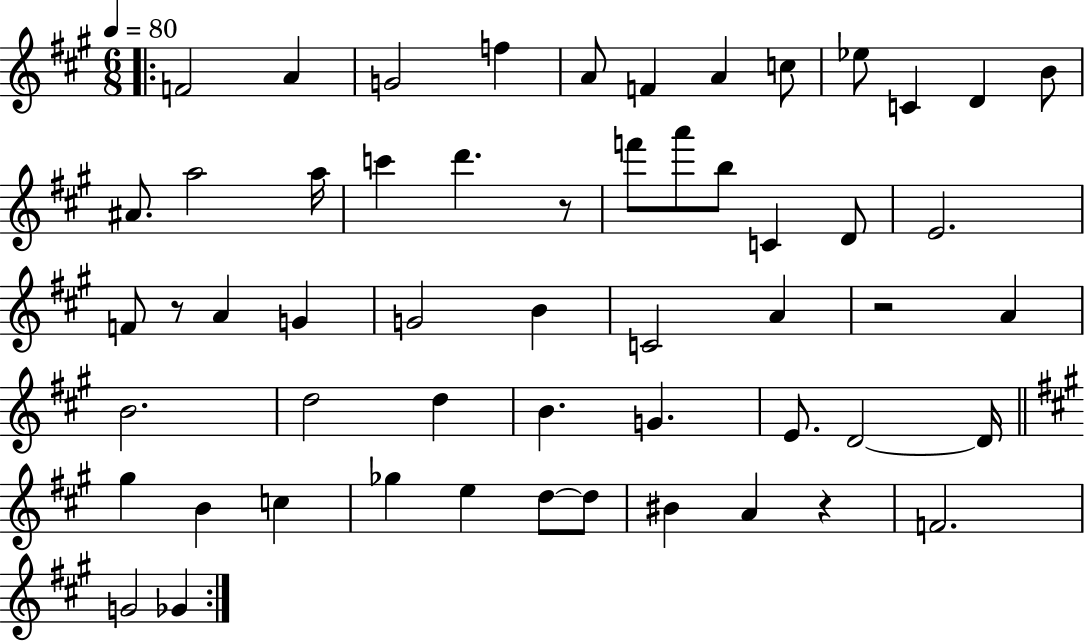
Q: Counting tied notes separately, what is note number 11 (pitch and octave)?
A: D4